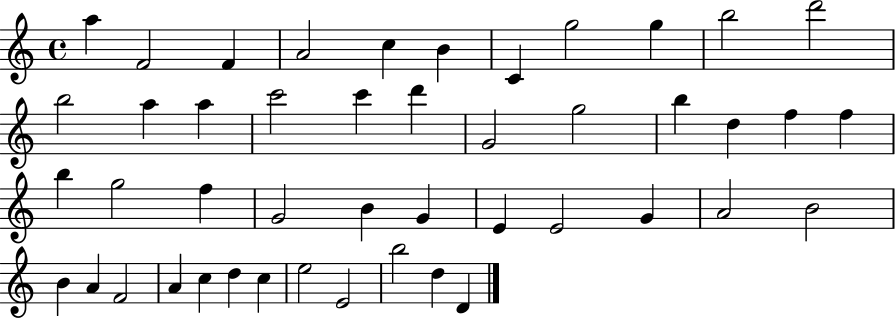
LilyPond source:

{
  \clef treble
  \time 4/4
  \defaultTimeSignature
  \key c \major
  a''4 f'2 f'4 | a'2 c''4 b'4 | c'4 g''2 g''4 | b''2 d'''2 | \break b''2 a''4 a''4 | c'''2 c'''4 d'''4 | g'2 g''2 | b''4 d''4 f''4 f''4 | \break b''4 g''2 f''4 | g'2 b'4 g'4 | e'4 e'2 g'4 | a'2 b'2 | \break b'4 a'4 f'2 | a'4 c''4 d''4 c''4 | e''2 e'2 | b''2 d''4 d'4 | \break \bar "|."
}